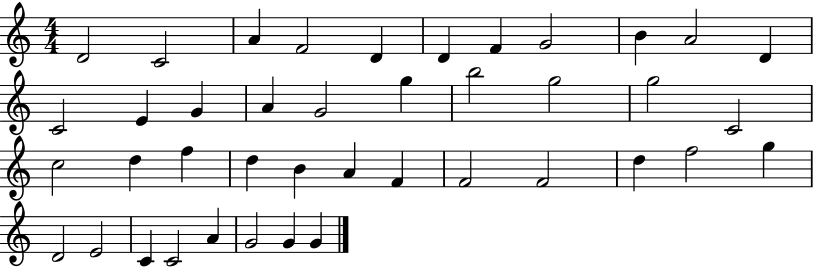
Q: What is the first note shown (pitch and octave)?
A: D4